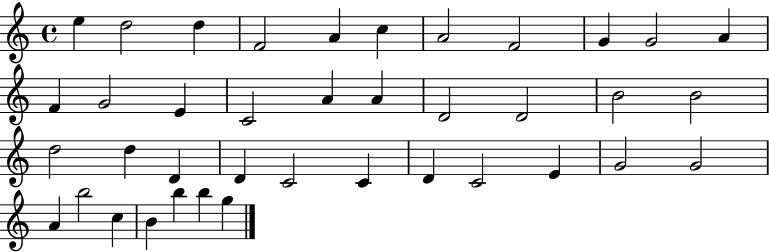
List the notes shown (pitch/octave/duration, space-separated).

E5/q D5/h D5/q F4/h A4/q C5/q A4/h F4/h G4/q G4/h A4/q F4/q G4/h E4/q C4/h A4/q A4/q D4/h D4/h B4/h B4/h D5/h D5/q D4/q D4/q C4/h C4/q D4/q C4/h E4/q G4/h G4/h A4/q B5/h C5/q B4/q B5/q B5/q G5/q